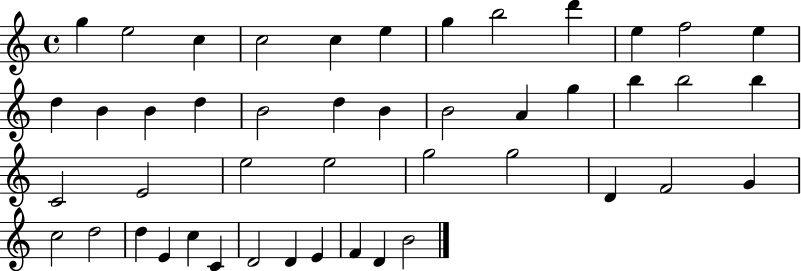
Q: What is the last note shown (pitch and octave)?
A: B4